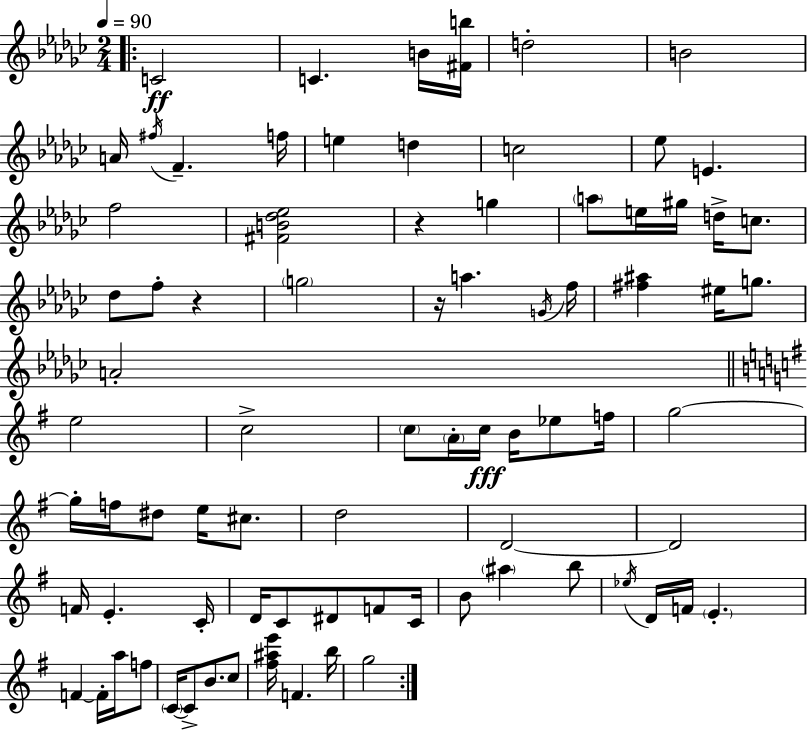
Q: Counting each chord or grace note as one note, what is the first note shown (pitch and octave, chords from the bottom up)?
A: C4